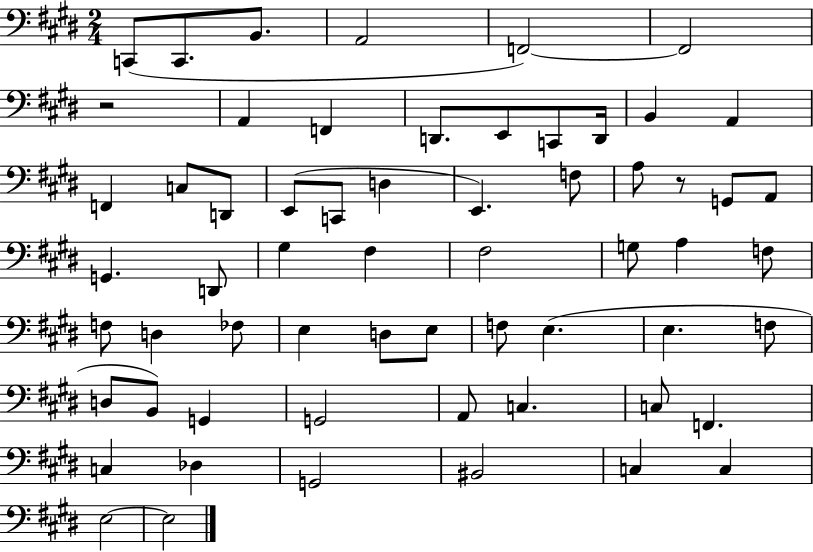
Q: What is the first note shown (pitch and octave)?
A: C2